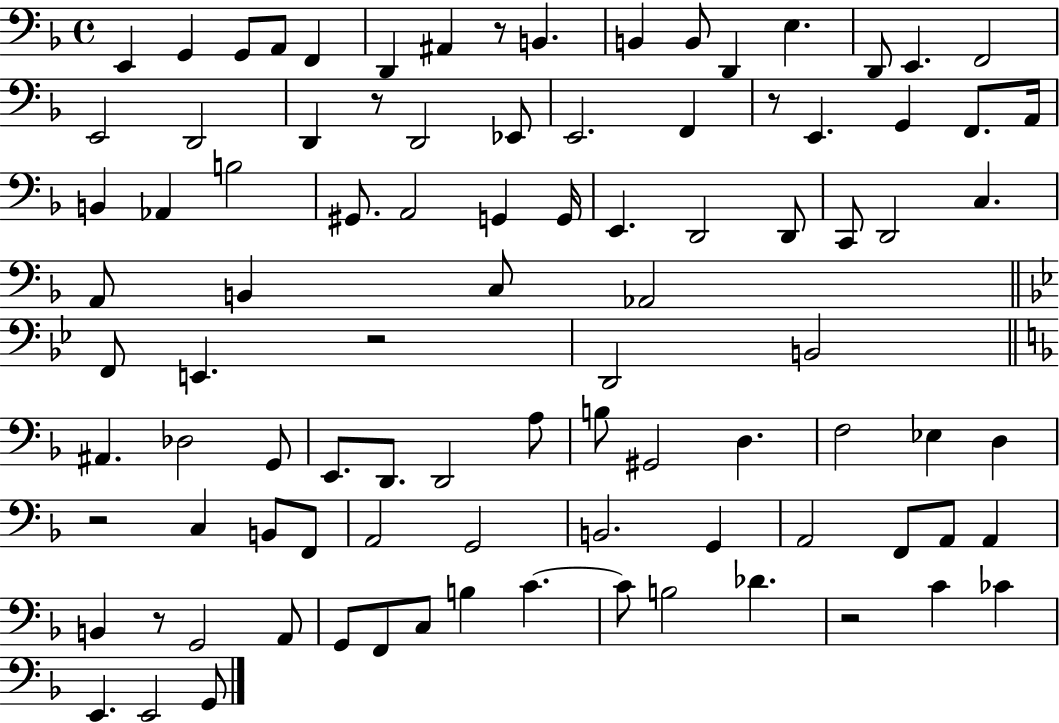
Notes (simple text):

E2/q G2/q G2/e A2/e F2/q D2/q A#2/q R/e B2/q. B2/q B2/e D2/q E3/q. D2/e E2/q. F2/h E2/h D2/h D2/q R/e D2/h Eb2/e E2/h. F2/q R/e E2/q. G2/q F2/e. A2/s B2/q Ab2/q B3/h G#2/e. A2/h G2/q G2/s E2/q. D2/h D2/e C2/e D2/h C3/q. A2/e B2/q C3/e Ab2/h F2/e E2/q. R/h D2/h B2/h A#2/q. Db3/h G2/e E2/e. D2/e. D2/h A3/e B3/e G#2/h D3/q. F3/h Eb3/q D3/q R/h C3/q B2/e F2/e A2/h G2/h B2/h. G2/q A2/h F2/e A2/e A2/q B2/q R/e G2/h A2/e G2/e F2/e C3/e B3/q C4/q. C4/e B3/h Db4/q. R/h C4/q Cb4/q E2/q. E2/h G2/e